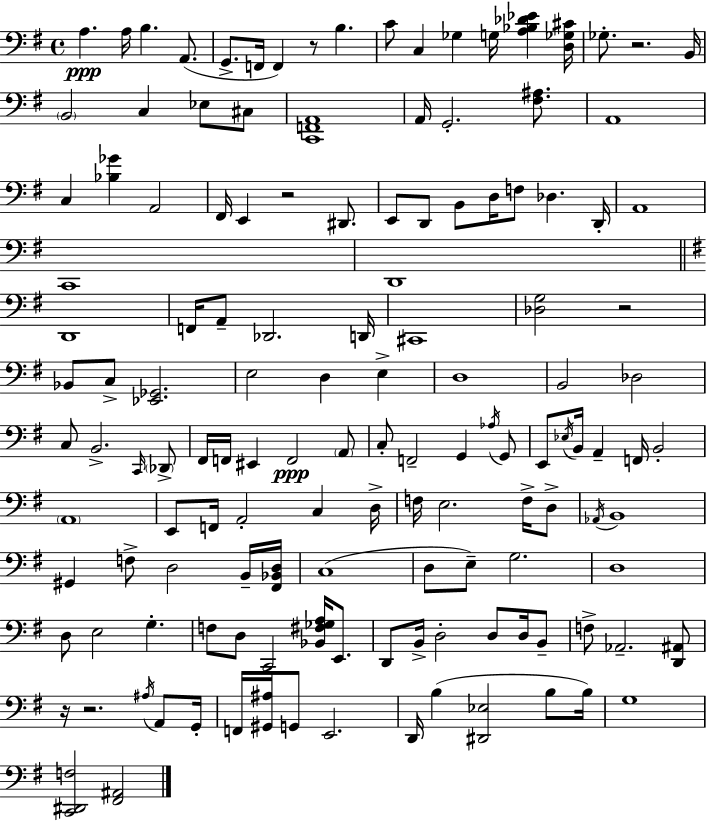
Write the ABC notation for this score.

X:1
T:
M:C
L:1/8
K:Em clef=bass
!ppp!A,3 A,/2 B,3 (A,,3/2 | !accent!G,,3/2 =F,,/2 =F,,2) z B,3 | C C,2 _G,2 =G,/2 [A,_B,_D_E]2 [=D,_G,^C]/2 | ._G,3/2 z6 B,,/2 |
B,,4 C,2 _E, ^C, | [C,,=F,,A,,]8 | A,,/2 .G,,6 [F,^A,]3/2 | A,,8 |
C,2 [_B,_G]2 A,,4 | F,,/2 E,,2 z4 ^D,,3/2 | E,, D,, B,, D,/2 =F, _D,3 .=D,,/2 | A,,8 |
C,,8 | D,,8 ||
K:G clef=bass
D,,8 | =F,,/2 !tenuto!A,, _D,,6 =D,,/2 | ^C,,8 | [_D,G,]4 z4 |
_B,, !accent!C, [_E,,_G,,]6 | E,4 D,2 !accent!E,2 | D,8 | B,,4 _D,4 |
C, !accent!B,,6 {C,,/2} !accent!_D,, | F,,/2 =F,,/2 ^E,,2 !ppp!=F,,4 A,, | .C, !tenuto!=F,,4 G,,2 {/_A,/2} G,, | E,, {/_E,/2} B,,/2 !tenuto!A,,2 =F,,/2 .B,,4 |
A,,8 | E,, =F,,/2 .A,,4 C,2 !accent!D,/2 | =F,/2 E,6 !accent!=F,/2 !accent!D, | {/_A,,/2} B,,8 |
^G,,2 !accent!=F, D,4 !tenuto!B,,/2 [^F,,_B,,D,]/2 | (C,8 | D, !tenuto!E,) G,6 | D,8 |
D, E,4 .G,3 | =F, D, C,,4 [_B,,^F,_G,A,]/2 E,,3/2 | D,, !accent!B,,/2 .D,4 D, D,/2 !tenuto!B,, | !accent!=F, !tenuto!_A,,6 [D,,^A,,] |
z/2 z6 {/^A,/2} =A,, .G,,/2 | =F,,/2 [^G,,^A,]/2 =G,, E,,6 | D,,/2 (B,2 [^D,,_E,]4 B, B,/2) | G,8 |
[C,,^D,,=F,]4 [^F,,^A,,]4 |]